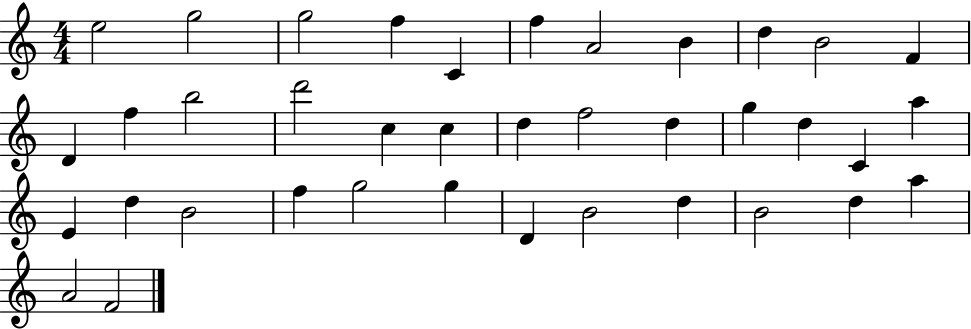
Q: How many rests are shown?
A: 0